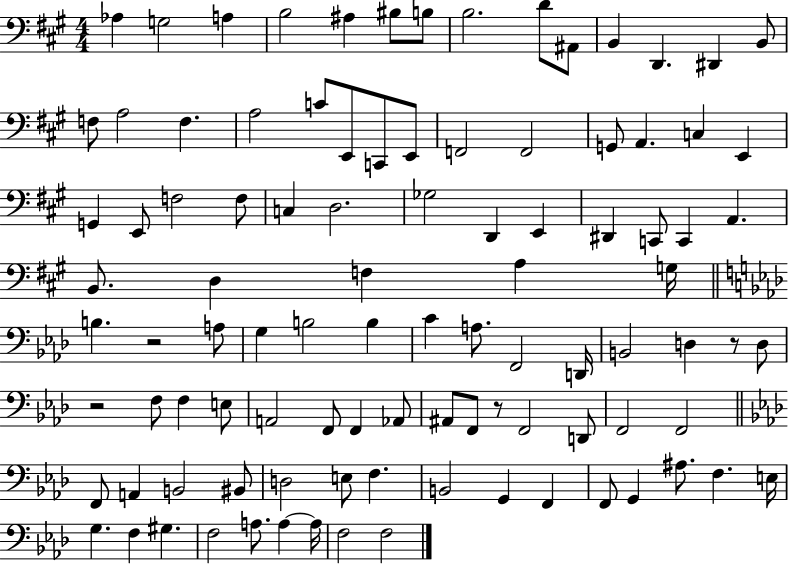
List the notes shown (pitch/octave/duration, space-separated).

Ab3/q G3/h A3/q B3/h A#3/q B#3/e B3/e B3/h. D4/e A#2/e B2/q D2/q. D#2/q B2/e F3/e A3/h F3/q. A3/h C4/e E2/e C2/e E2/e F2/h F2/h G2/e A2/q. C3/q E2/q G2/q E2/e F3/h F3/e C3/q D3/h. Gb3/h D2/q E2/q D#2/q C2/e C2/q A2/q. B2/e. D3/q F3/q A3/q G3/s B3/q. R/h A3/e G3/q B3/h B3/q C4/q A3/e. F2/h D2/s B2/h D3/q R/e D3/e R/h F3/e F3/q E3/e A2/h F2/e F2/q Ab2/e A#2/e F2/e R/e F2/h D2/e F2/h F2/h F2/e A2/q B2/h B#2/e D3/h E3/e F3/q. B2/h G2/q F2/q F2/e G2/q A#3/e. F3/q. E3/s G3/q. F3/q G#3/q. F3/h A3/e. A3/q A3/s F3/h F3/h